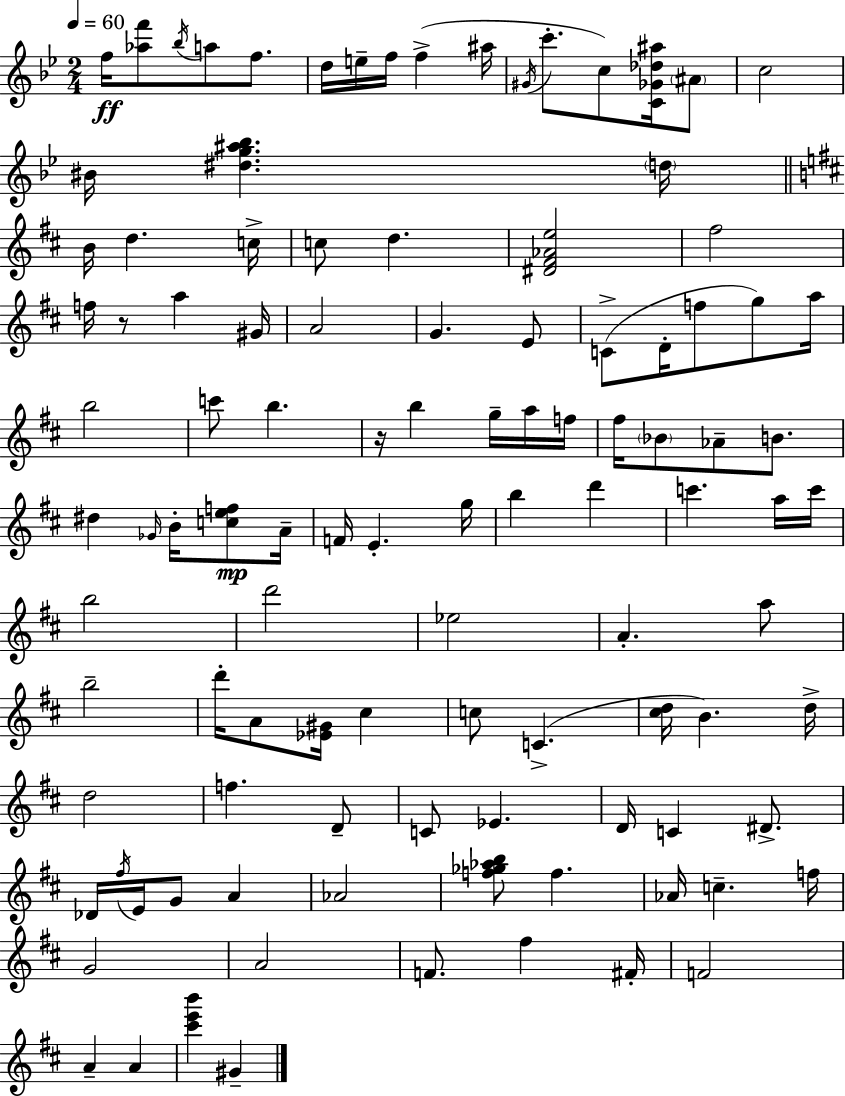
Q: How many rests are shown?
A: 2